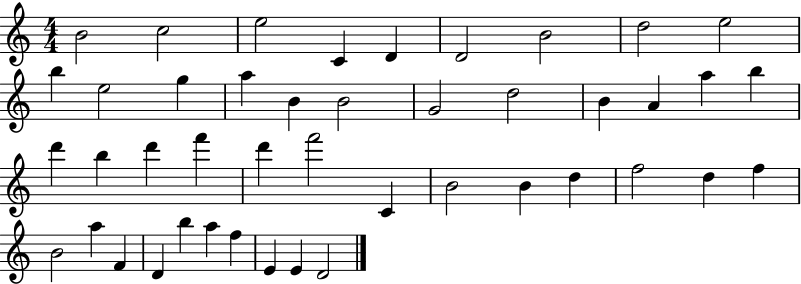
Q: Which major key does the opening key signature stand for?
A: C major